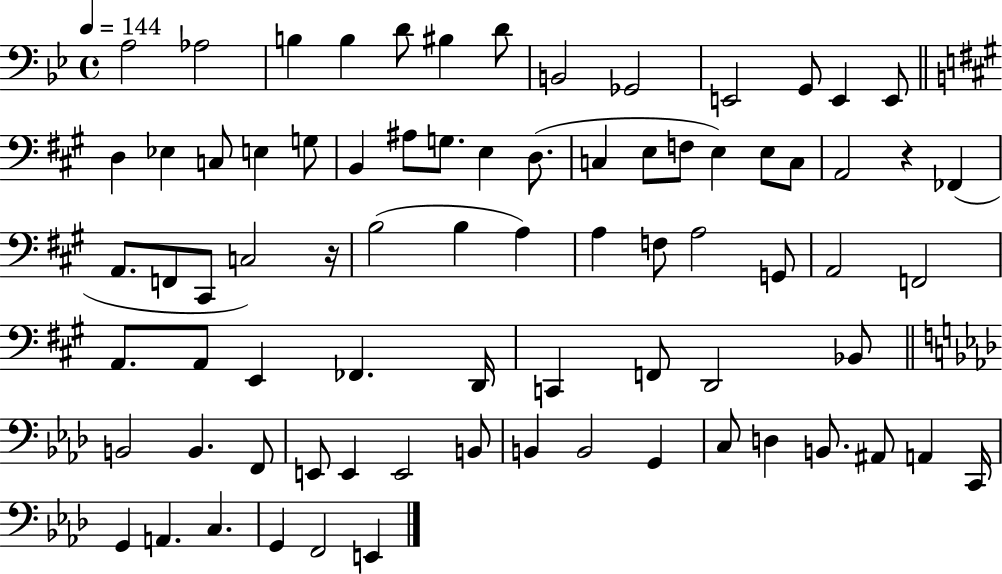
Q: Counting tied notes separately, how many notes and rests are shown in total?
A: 77